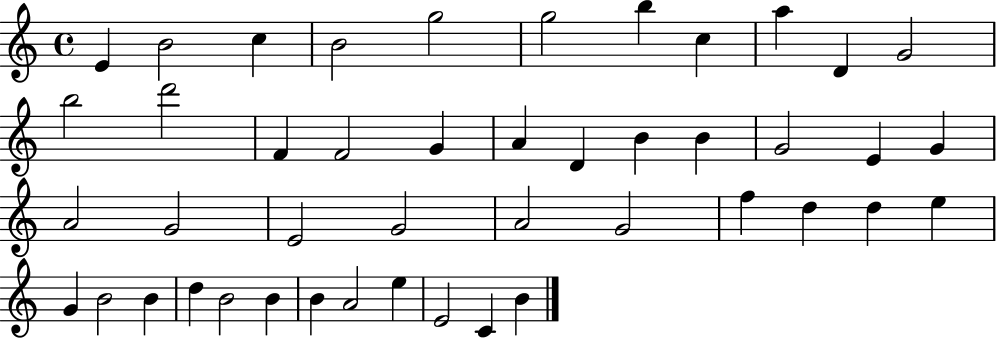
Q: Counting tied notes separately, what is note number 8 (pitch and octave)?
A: C5